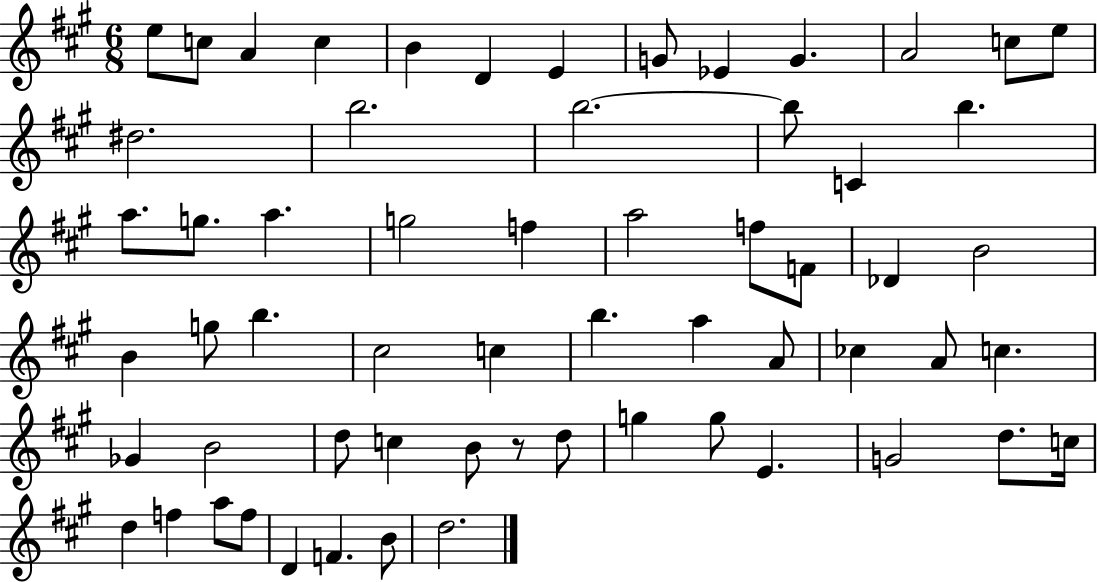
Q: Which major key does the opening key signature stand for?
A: A major